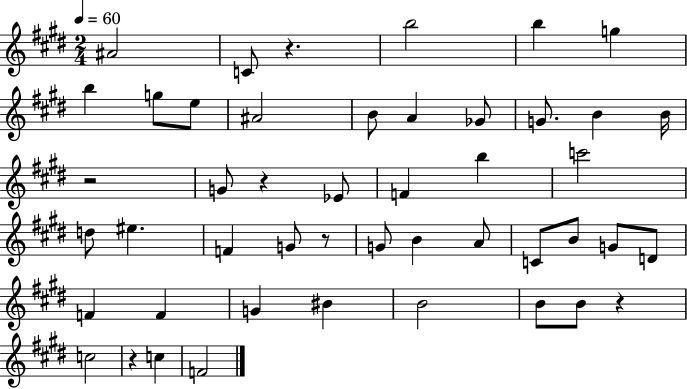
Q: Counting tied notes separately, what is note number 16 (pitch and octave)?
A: G4